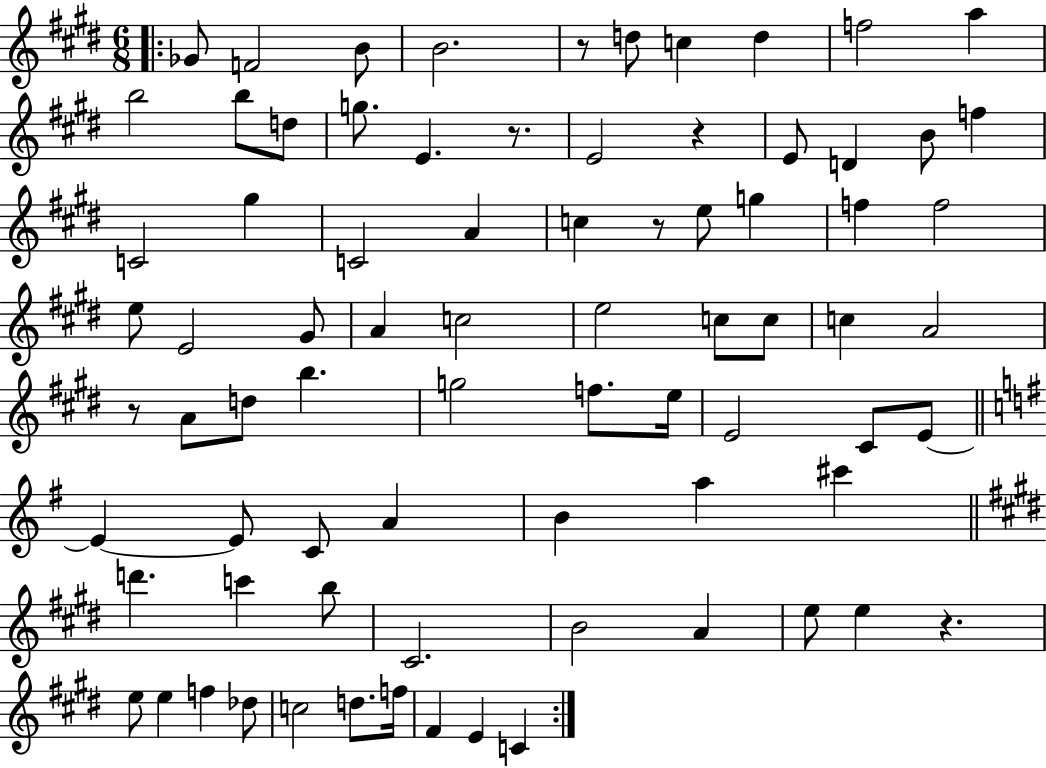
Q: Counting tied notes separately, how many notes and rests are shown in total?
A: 78